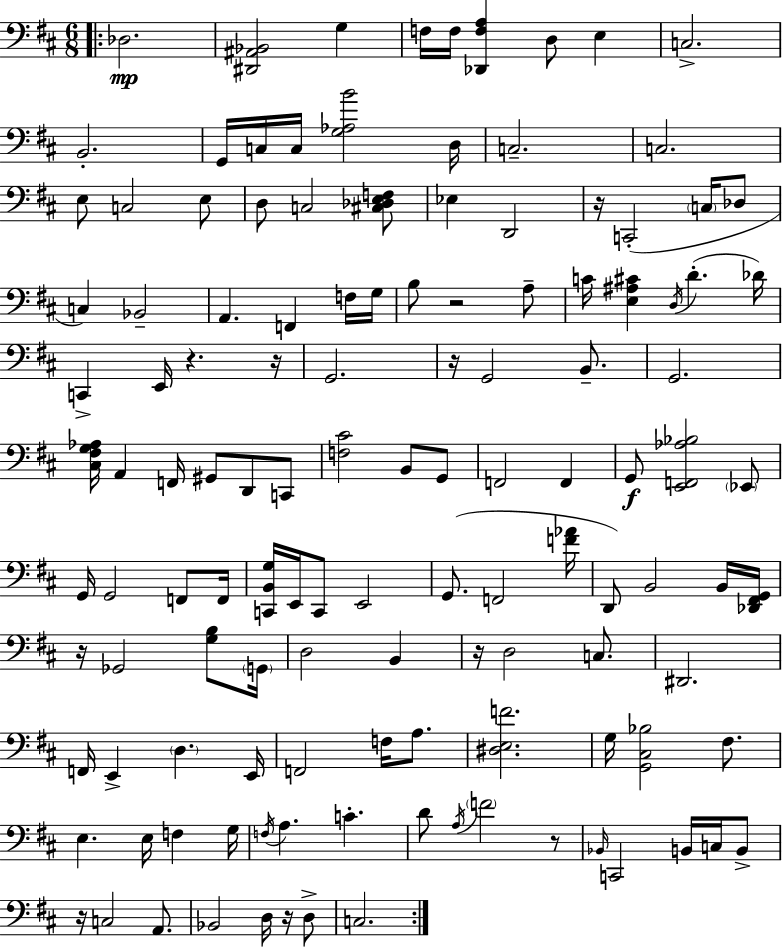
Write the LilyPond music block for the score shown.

{
  \clef bass
  \numericTimeSignature
  \time 6/8
  \key d \major
  \repeat volta 2 { \bar ".|:" des2.\mp | <dis, ais, bes,>2 g4 | f16 f16 <des, f a>4 d8 e4 | c2.-> | \break b,2.-. | g,16 c16 c16 <g aes b'>2 d16 | c2.-- | c2. | \break e8 c2 e8 | d8 c2 <cis des e f>8 | ees4 d,2 | r16 c,2-.( \parenthesize c16 des8 | \break c4) bes,2-- | a,4. f,4 f16 g16 | b8 r2 a8-- | c'16 <e ais cis'>4 \acciaccatura { d16 }( d'4.-. des'16) | \break c,4-> e,16 r4. r16 | g,2. | r16 g,2 b,8.-- | g,2. | \break <cis fis g aes>16 a,4 f,16 gis,8 d,8 c,8 | <f cis'>2 b,8 g,8 | f,2 f,4 | g,8\f <e, f, aes bes>2 \parenthesize ees,8 | \break g,16 g,2 f,8 f,16 | <c, b, g>16 e,16 c,8 e,2 | g,8.( f,2 <f' aes'>16 | d,8) b,2 b,16 <des, fis, g,>16 | \break r16 ges,2 <g b>8 \parenthesize g,16 | d2 b,4 | r16 d2 c8. | dis,2. | \break f,16 e,4-> \parenthesize d4. e,16 | f,2 f16 a8. | <dis e f'>2. | g16 <g, cis bes>2 fis8. | \break e4. e16 f4 g16 | \acciaccatura { f16 } a4. c'4.-. | d'8 \acciaccatura { a16 } \parenthesize f'2 r8 | \grace { bes,16 } c,2 b,16 c16 b,8-> | \break r16 c2 a,8. | bes,2 d16 r16 d8-> | c2. | }
}